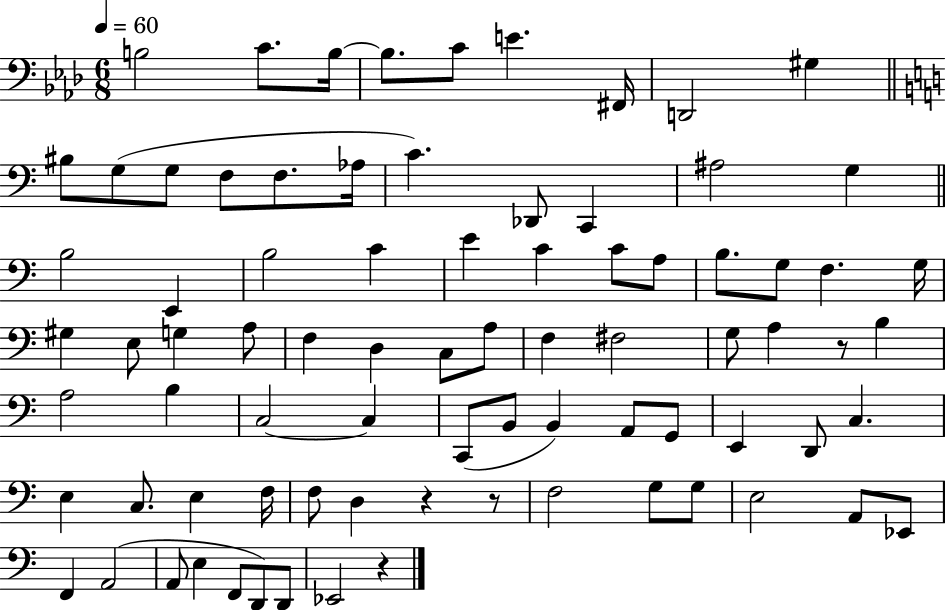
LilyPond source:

{
  \clef bass
  \numericTimeSignature
  \time 6/8
  \key aes \major
  \tempo 4 = 60
  b2 c'8. b16~ | b8. c'8 e'4. fis,16 | d,2 gis4 | \bar "||" \break \key c \major bis8 g8( g8 f8 f8. aes16 | c'4.) des,8 c,4 | ais2 g4 | \bar "||" \break \key c \major b2 e,4 | b2 c'4 | e'4 c'4 c'8 a8 | b8. g8 f4. g16 | \break gis4 e8 g4 a8 | f4 d4 c8 a8 | f4 fis2 | g8 a4 r8 b4 | \break a2 b4 | c2~ c4 | c,8( b,8 b,4) a,8 g,8 | e,4 d,8 c4. | \break e4 c8. e4 f16 | f8 d4 r4 r8 | f2 g8 g8 | e2 a,8 ees,8 | \break f,4 a,2( | a,8 e4 f,8 d,8) d,8 | ees,2 r4 | \bar "|."
}